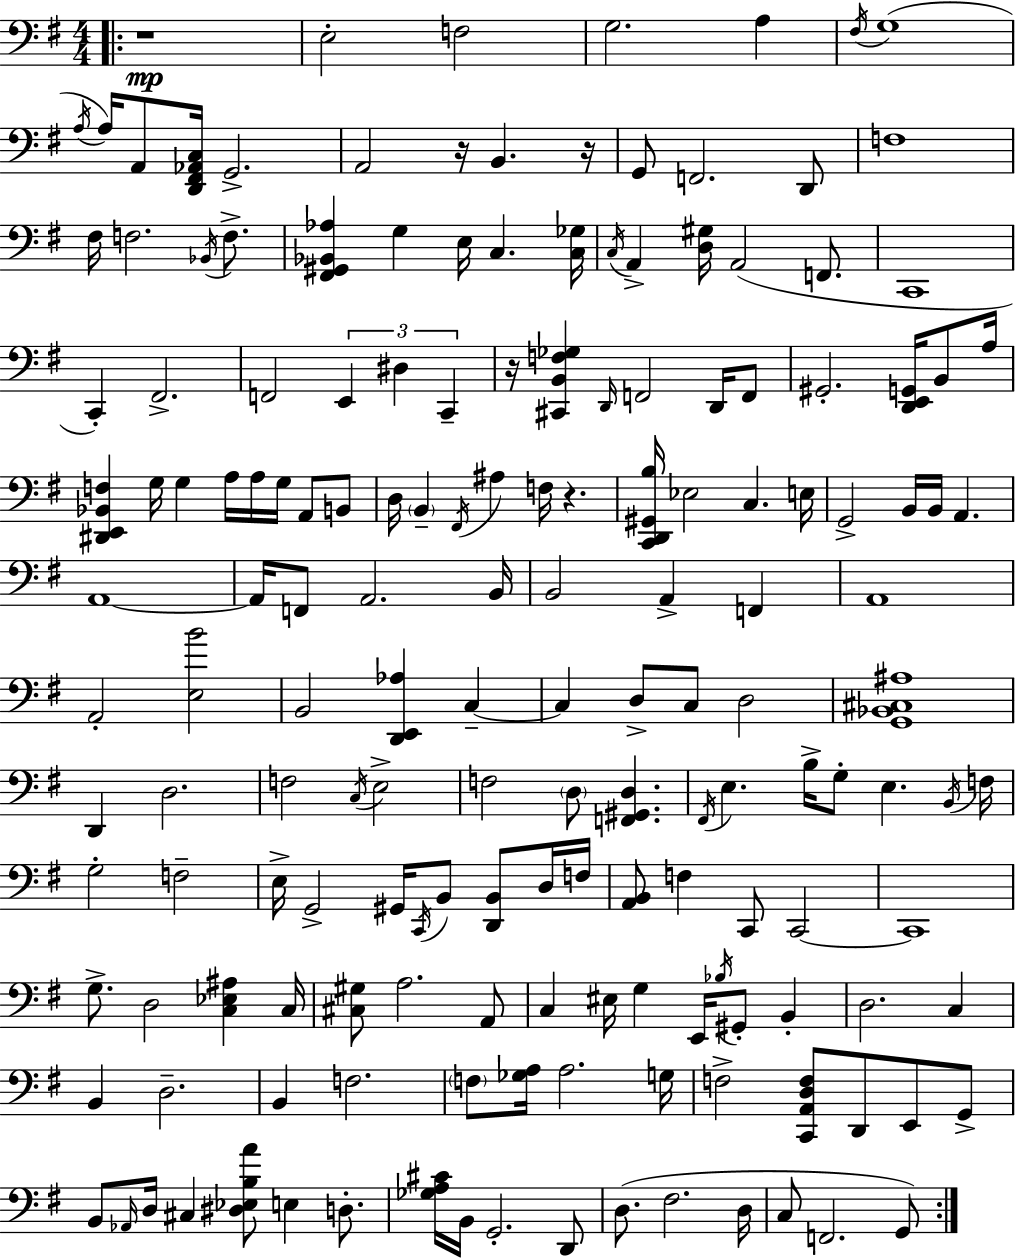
X:1
T:
M:4/4
L:1/8
K:G clef=bass
|: !mp!z8 | .E,4 =F,4 | G,6 A,2 | {/F,/2} (G,8 |
{/A,/2} A,/2) A,, [D,,F,,_A,,C,]/2 !accent!G,,6 | A,,4 z/2 B,,3 z/2 | G,, =F,,6 D,, | =F,8 |
F,/2 =F,6 {/_B,,/2} !accent!=F,3/2 | [F,,^G,,_B,,_A,]2 =G,2 E,/2 C,3 [C,_G,]/2 | {/C,/2} !accent!A,,2 [D,^G,]/2 (A,,4 =F,,3/2 | C,,8 |
.C,,2) !accent!F,,6 | =F,,4 (3E,,2 ^D,2 !tenuto!C,,2 | z/2 [^C,,B,,=F,_G,]2 {D,,/2} =F,,4 D,,/2 =F,, | .^G,,6 [D,,E,,=G,,]/2 B,, A,/2 |
[^D,,E,,_B,,=F,]2 G,/2 G,2 A,/2 A,/2 G,/2 A,, =B,, | D,/2 !tenuto!B,,2 {/F,,/2} ^A,2 =F,/2 z3 | [C,,D,,^G,,B,]/2 _E,4 C,3 =E,/2 | !accent!G,,4 B,,/2 B,,/2 A,,3 |
A,,8- | A,,/2 =F,, A,,6 B,,/2 | B,,4 !accent!A,,2 =F,,2 | A,,8 |
.A,,4 [E,B]4 | B,,4 [D,,E,,_A,]2 !tenuto!C,2- | C,2 !accent!D, C, D,4 | [G,,_B,,^C,^A,]8 |
D,,2 D,6 | =F,4 {/C,/2} !accent!E,4 | =F,4 D, [=F,,^G,,D,]3 | {/F,,/2} E,3 !accent!B,/2 .G, E,3 {/B,,/2} =F,/2 |
.G,4 !tenuto!=F,4 | !accent!E,/2 !accent!G,,4 ^G,,/2 {/C,,/2} B,, [D,,B,,] D,/2 =F,/2 | [A,,B,,] =F,2 C,, C,,4- | C,,8 |
!accent!G,3/2 D,4 [C,_E,^A,]2 C,/2 | [^C,^G,] A,6 A,, | C,2 ^E,/2 G,2 =E,,/2 {/_B,/2} .^G,, .=B,,2 | D,6 C,2 |
B,,2 !tenuto!D,6 | B,,2 =F,6 | =F, [_G,A,]/2 A,6 =G,/2 | !accent!=F,4 [C,,A,,D,=F,] D,, E,, !accent!G,, |
B,, {_A,,/2} D,/2 ^C,2 [^D,_E,B,=A] =E,2 .=D,3/2 | [_G,A,^C]/2 B,,/2 .=G,,6 D,, | (D,3/2 F,6 D,/2 | C, =F,,6 G,,) :|